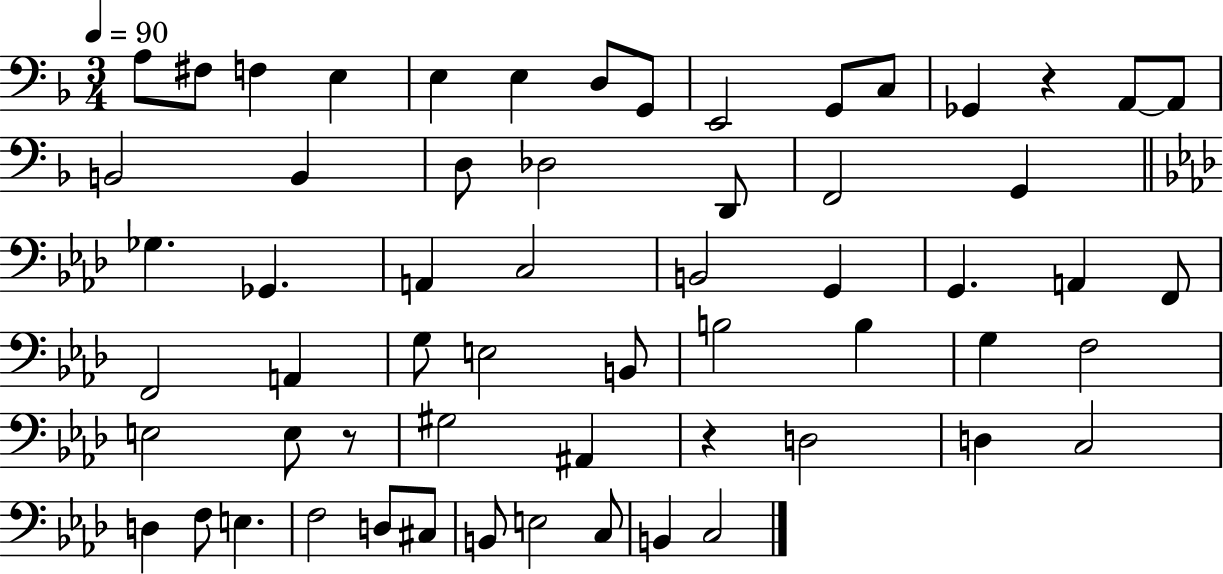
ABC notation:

X:1
T:
M:3/4
L:1/8
Q:1/4=90
K:F clef=bass
A, ^F, =F,2 E,2 | E,2 E,2 D, G,, | E,,4 G,, C, | _G,,2 z2 A,,- A,, |
=B,,4 =B,,2 | D, _D,4 =D,, | F,,4 G,,2 ||
K:Fm clef=bass
_G,3 _G,,3 | =A,,2 C,4 | =B,,4 G,,2 | G,,3 =A,,2 F,, |
F,,4 =A,,2 | G, =E,4 =B,, | =B,4 =B,2 | G,2 F,4 |
=E,4 =E, z | ^G,4 ^A,,2 | z2 =D,4 | =D,2 C,4 |
=D,2 F, =E,3 | F,4 =D, ^C, | =B,, =E,4 C, | =B,,2 C,4 |]